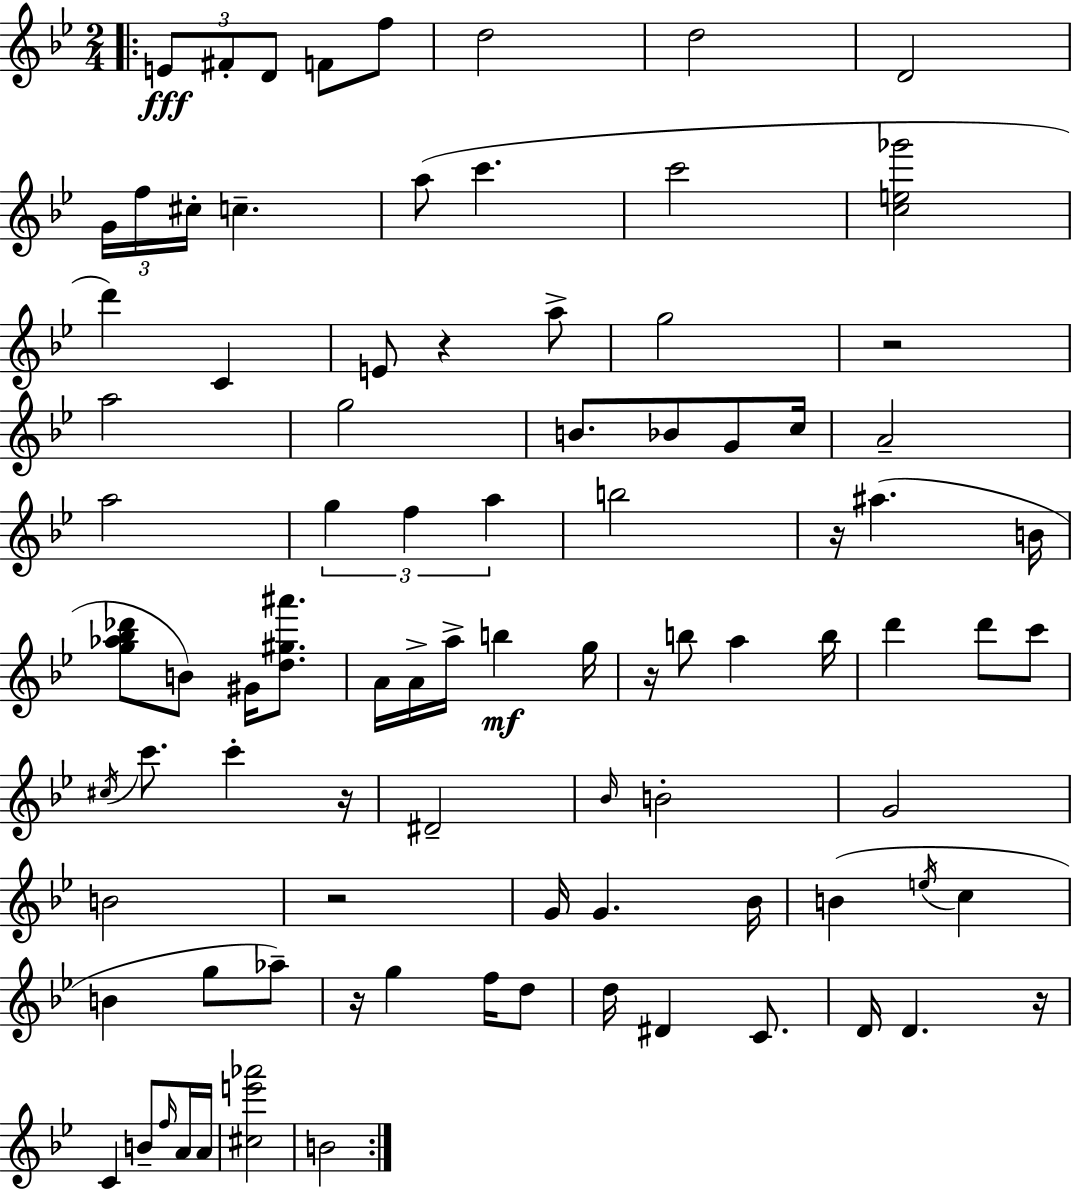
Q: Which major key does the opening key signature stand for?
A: Bb major